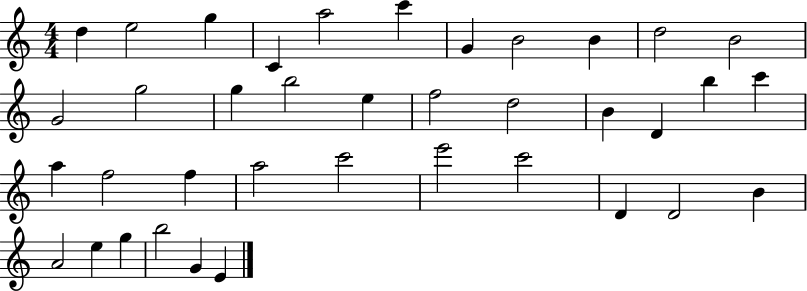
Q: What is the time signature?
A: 4/4